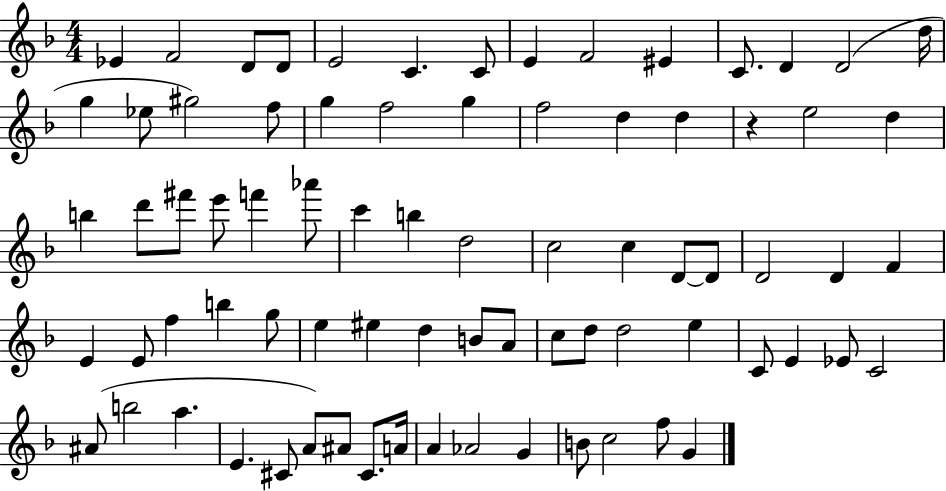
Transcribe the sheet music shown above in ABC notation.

X:1
T:
M:4/4
L:1/8
K:F
_E2 F4 D D | E4 C3 C | E2 F4 ^E2 | C3/2 D2 (D4 d/2 |
g2 _e ^g4) f | g2 f4 g2 | f4 d2 d2 | z2 e4 d2 |
=b2 d' ^f' e' =f'2 _a' | c'2 =b2 d4 | c4 c2 D- D | D4 D2 F2 |
E2 E f2 =b2 g | e2 ^e2 d2 =B A | c d d4 e2 | C E2 _E C4 |
(^A =b4 =a3 | E3 ^C A) ^A ^C3/2 =A/2 | A2 _A4 G2 | =B c4 f G2 |]